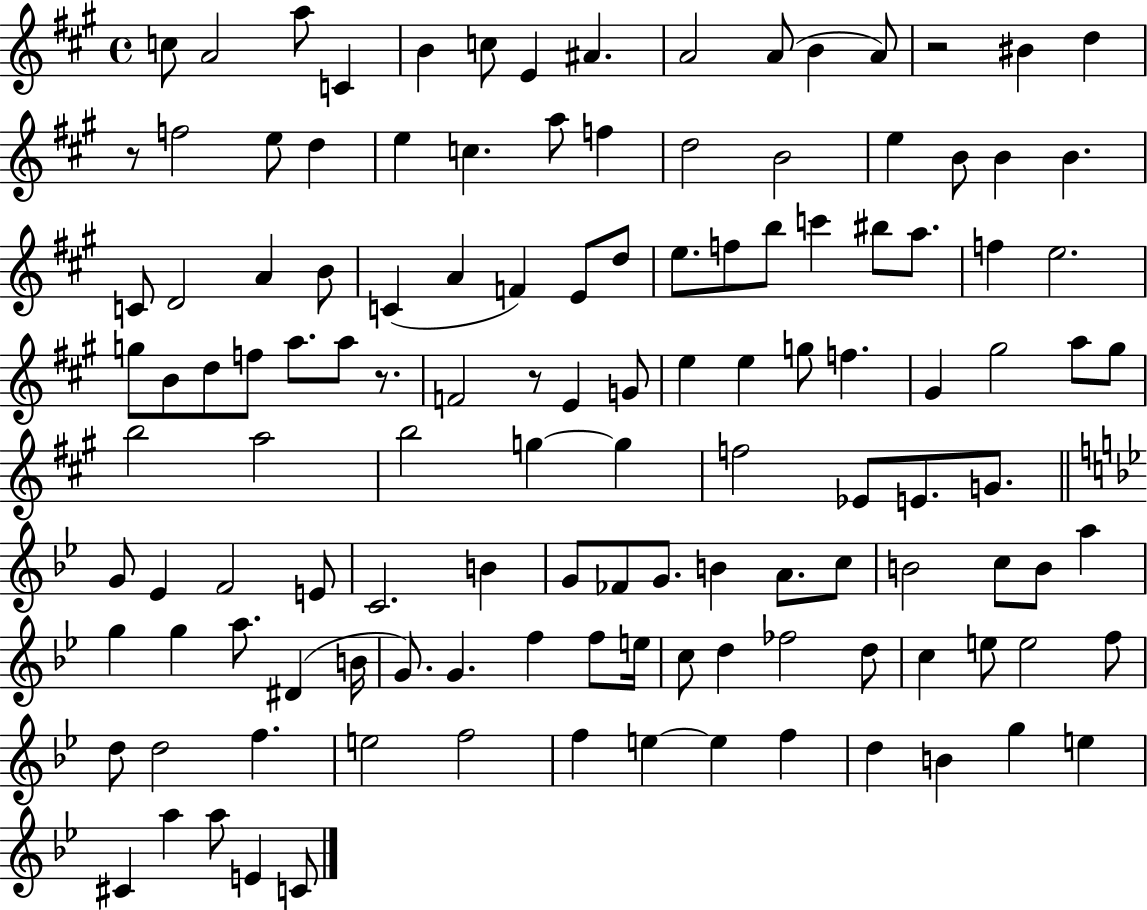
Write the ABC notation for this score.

X:1
T:
M:C
L:1/8
K:A
=c A4 a =C2 | B2 =c E2 ^A3 | A4 (A B2 A) | z4 ^B2 d2 |
z =f4 e d2 | e2 =c3 a =f2 | d4 B4 | e2 B B2 B3 |
=C D4 A2 B | (=C2 A2 =F2) E d | e3/2 =f b =c'2 ^b a3/2 | =f2 e6 |
=g B d =f a3/2 a z3/2 | =F4 z E2 =G | e2 e2 =g =f3 | G2 g4 a g |
b4 a4 | b4 =g2- =g2 | =f4 _E =E3/2 =G3/2 ||
K:Bb
G E2 F4 =E | C6 =B2 | G _F G3/2 =B2 A3/2 c | =B4 c =B a2 |
g2 g2 a3/2 (^D2 =B/2 | G3/2) G3 f2 f =e/2 | c d2 _f4 d | c2 =e =e4 f |
d d4 f3 | =e4 f4 | f2 =e2- =e2 f2 | d2 =B2 g2 =e2 |
^C2 a2 a =E2 =C |]